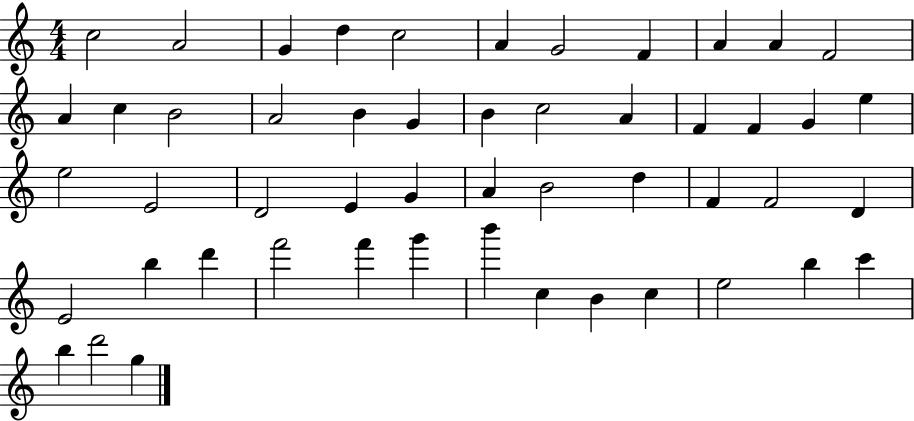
{
  \clef treble
  \numericTimeSignature
  \time 4/4
  \key c \major
  c''2 a'2 | g'4 d''4 c''2 | a'4 g'2 f'4 | a'4 a'4 f'2 | \break a'4 c''4 b'2 | a'2 b'4 g'4 | b'4 c''2 a'4 | f'4 f'4 g'4 e''4 | \break e''2 e'2 | d'2 e'4 g'4 | a'4 b'2 d''4 | f'4 f'2 d'4 | \break e'2 b''4 d'''4 | f'''2 f'''4 g'''4 | b'''4 c''4 b'4 c''4 | e''2 b''4 c'''4 | \break b''4 d'''2 g''4 | \bar "|."
}